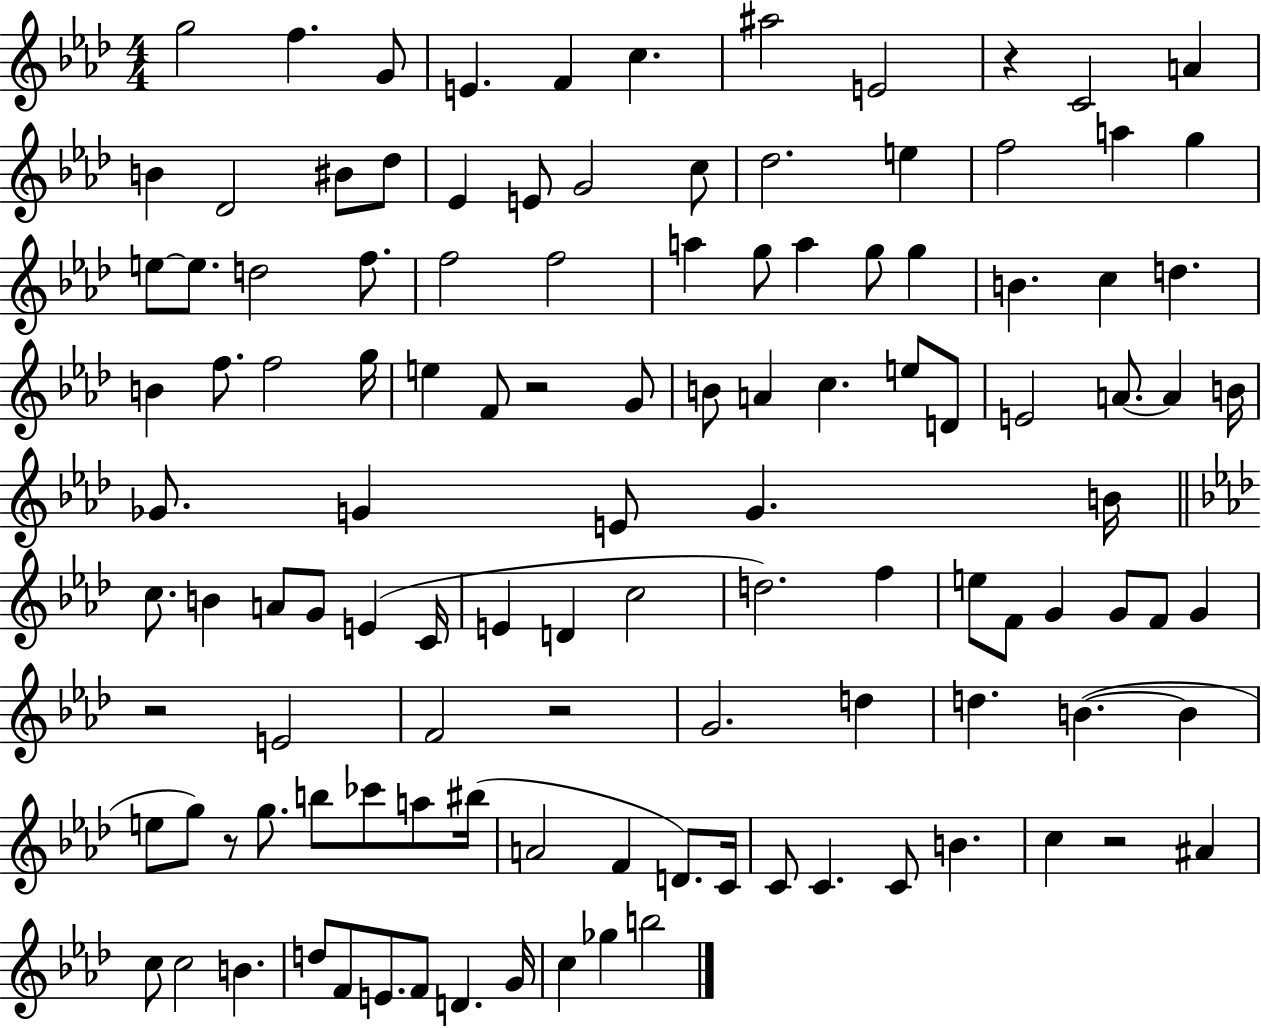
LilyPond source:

{
  \clef treble
  \numericTimeSignature
  \time 4/4
  \key aes \major
  g''2 f''4. g'8 | e'4. f'4 c''4. | ais''2 e'2 | r4 c'2 a'4 | \break b'4 des'2 bis'8 des''8 | ees'4 e'8 g'2 c''8 | des''2. e''4 | f''2 a''4 g''4 | \break e''8~ e''8. d''2 f''8. | f''2 f''2 | a''4 g''8 a''4 g''8 g''4 | b'4. c''4 d''4. | \break b'4 f''8. f''2 g''16 | e''4 f'8 r2 g'8 | b'8 a'4 c''4. e''8 d'8 | e'2 a'8.~ a'4 b'16 | \break ges'8. g'4 e'8 g'4. b'16 | \bar "||" \break \key aes \major c''8. b'4 a'8 g'8 e'4( c'16 | e'4 d'4 c''2 | d''2.) f''4 | e''8 f'8 g'4 g'8 f'8 g'4 | \break r2 e'2 | f'2 r2 | g'2. d''4 | d''4. b'4.~( b'4 | \break e''8 g''8) r8 g''8. b''8 ces'''8 a''8 bis''16( | a'2 f'4 d'8.) c'16 | c'8 c'4. c'8 b'4. | c''4 r2 ais'4 | \break c''8 c''2 b'4. | d''8 f'8 e'8. f'8 d'4. g'16 | c''4 ges''4 b''2 | \bar "|."
}